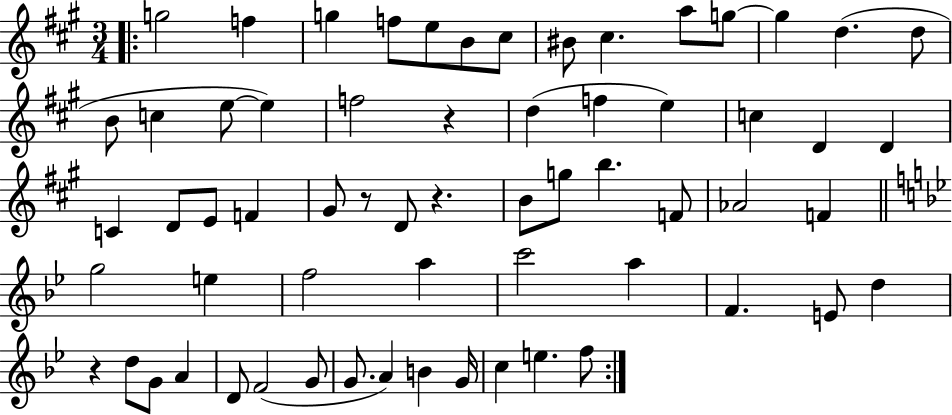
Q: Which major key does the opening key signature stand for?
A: A major